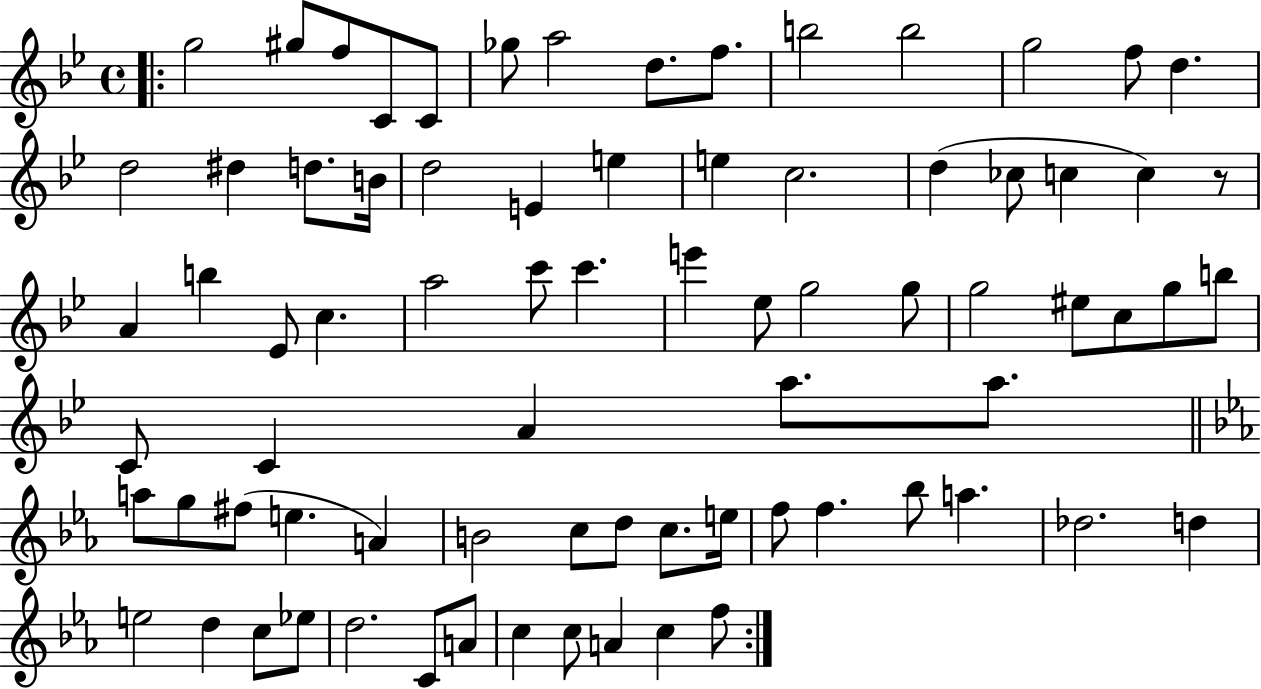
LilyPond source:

{
  \clef treble
  \time 4/4
  \defaultTimeSignature
  \key bes \major
  \repeat volta 2 { \bar ".|:" g''2 gis''8 f''8 c'8 c'8 | ges''8 a''2 d''8. f''8. | b''2 b''2 | g''2 f''8 d''4. | \break d''2 dis''4 d''8. b'16 | d''2 e'4 e''4 | e''4 c''2. | d''4( ces''8 c''4 c''4) r8 | \break a'4 b''4 ees'8 c''4. | a''2 c'''8 c'''4. | e'''4 ees''8 g''2 g''8 | g''2 eis''8 c''8 g''8 b''8 | \break c'8 c'4 a'4 a''8. a''8. | \bar "||" \break \key ees \major a''8 g''8 fis''8( e''4. a'4) | b'2 c''8 d''8 c''8. e''16 | f''8 f''4. bes''8 a''4. | des''2. d''4 | \break e''2 d''4 c''8 ees''8 | d''2. c'8 a'8 | c''4 c''8 a'4 c''4 f''8 | }
}